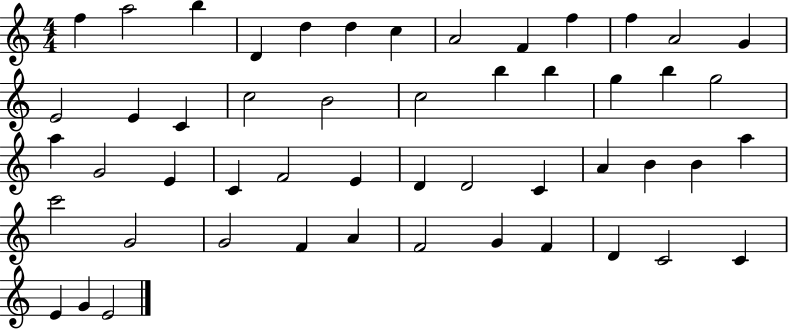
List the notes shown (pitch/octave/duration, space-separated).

F5/q A5/h B5/q D4/q D5/q D5/q C5/q A4/h F4/q F5/q F5/q A4/h G4/q E4/h E4/q C4/q C5/h B4/h C5/h B5/q B5/q G5/q B5/q G5/h A5/q G4/h E4/q C4/q F4/h E4/q D4/q D4/h C4/q A4/q B4/q B4/q A5/q C6/h G4/h G4/h F4/q A4/q F4/h G4/q F4/q D4/q C4/h C4/q E4/q G4/q E4/h